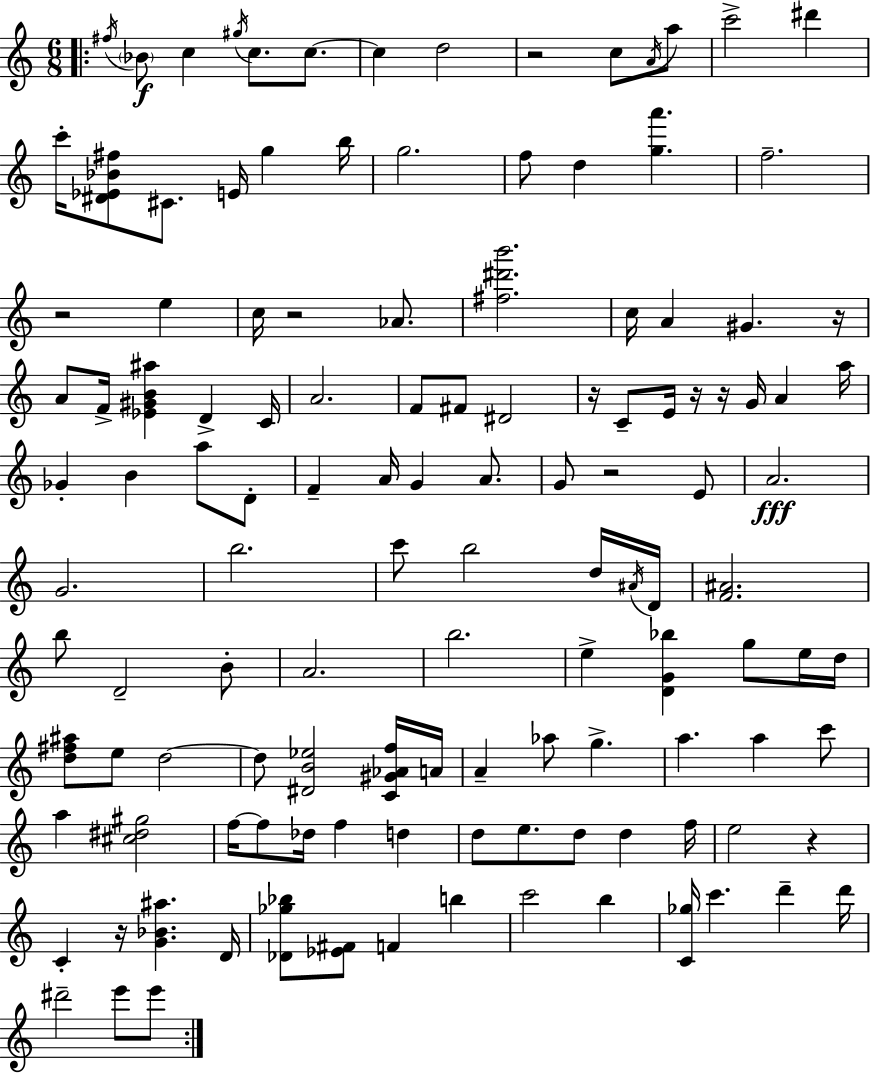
{F#5/s} Bb4/e C5/q {G#5/s} C5/e. C5/e. C5/q D5/h R/h C5/e {A4/s} A5/e C6/h D#6/q C6/s [D#4,Eb4,Bb4,F#5]/e C#4/e. E4/s G5/q B5/s G5/h. F5/e D5/q [G5,A6]/q. F5/h. R/h E5/q C5/s R/h Ab4/e. [F#5,D#6,B6]/h. C5/s A4/q G#4/q. R/s A4/e F4/s [Eb4,G#4,B4,A#5]/q D4/q C4/s A4/h. F4/e F#4/e D#4/h R/s C4/e E4/s R/s R/s G4/s A4/q A5/s Gb4/q B4/q A5/e D4/e F4/q A4/s G4/q A4/e. G4/e R/h E4/e A4/h. G4/h. B5/h. C6/e B5/h D5/s {A#4/s} D4/s [F4,A#4]/h. B5/e D4/h B4/e A4/h. B5/h. E5/q [D4,G4,Bb5]/q G5/e E5/s D5/s [D5,F#5,A#5]/e E5/e D5/h D5/e [D#4,B4,Eb5]/h [C4,G#4,Ab4,F5]/s A4/s A4/q Ab5/e G5/q. A5/q. A5/q C6/e A5/q [C#5,D#5,G#5]/h F5/s F5/e Db5/s F5/q D5/q D5/e E5/e. D5/e D5/q F5/s E5/h R/q C4/q R/s [G4,Bb4,A#5]/q. D4/s [Db4,Gb5,Bb5]/e [Eb4,F#4]/e F4/q B5/q C6/h B5/q [C4,Gb5]/s C6/q. D6/q D6/s D#6/h E6/e E6/e